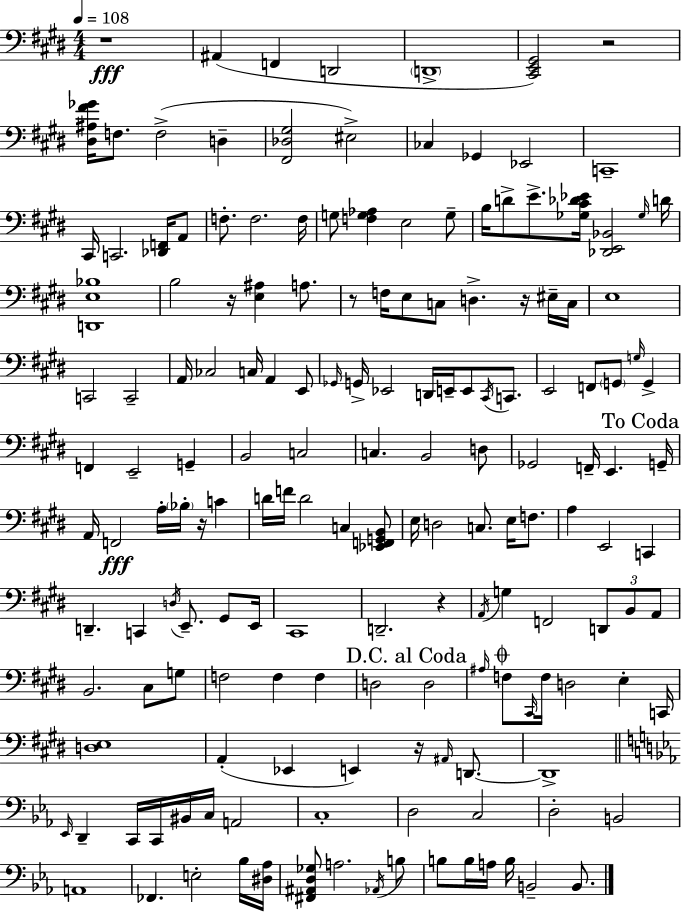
X:1
T:
M:4/4
L:1/8
Q:1/4=108
K:E clef=bass
!fff!z8 | (^A,,2 =F,,2 =D,,4 | !accent!=D,,8 | [C,,E,,G,,]4) z4 |
[D,^A,F_G]/2 =F,3/2 (!accent!=F,4 !tenuto!=D,2 | [F,,_D,G,]4 !accent!^E,4) | _C,2 _G,,2 _E,,4 | !tenuto!=C,,8 |
C,,/2 =C,,6 [_D,,=F,,]/2 A,, | .=F,3/2 =F,6 =F,/2 | =G, [=F,=G,_A,]2 E,4 !tenuto!=G, | B,/2 !accent!=D !accent!E3/2 [_G,C_D_E]/2 [_D,,=E,,_B,,]4 {_G,/2} =D/2 |
[=D,,E,_B,]8 | B,4 z/2 [E,^A,]2 =A,3/2 | z =F,/2 E, =C, !accent!=D,3 z/2 !tenuto!^E,/2 =C,/2 | E,8 |
=C,,4 !tenuto!=C,,4 | A,,/2 _C,4 =C,/2 A,,2 E,, | {_G,,/2} !accent!=G,,/2 _E,,4 =D,,/2 !tenuto!=E,,/2 =E,, {/C,,/2} =C,,3/2 | E,,4 =F,, =G,, {=G,/2} !accent!=G,,2 |
=F,,2 !tenuto!E,,4 !tenuto!=G,,2 | B,,4 =C,4 | =C,3 B,,4 =D, | _G,,4 !tenuto!=F,,/2 E,,3 !tenuto!=G,,/2 "^To Coda"|
A,,/2 !fff!=F,,4 .A,/2 ._B,/2 z/2 =C2 | =D/2 =F/2 =D4 =C,2 [_E,,=F,,=G,,B,,] | E,/2 =D,4 =C,3/2 E,/2 =F,3/2 | A,2 E,,4 =C,,2 |
!tenuto!=D,,3 =C,,2 {/=D,/2} !tenuto!E,,3/2 G,, E,,/2 | C,,8 | !tenuto!=D,,6 z2 | {/A,,/2} =G,2 =F,,4 (3=D,, B,, A,, |
B,,6 C, =G, | =F,4 =F,2 =F,2 | =D,4 =D,4 "^D.C. al Coda"| {^A,/2} !coda!=F, {C,,/2} =F,/2 =D,4 .E,2 =C,,/2 |
[=D,E,]8 | (.A,,2 _E,,2 =E,,2) z/2 {^A,,/2} =D,,3/2- | !accent!=D,,8 ||
K:Cm clef=bass
{E,,/2} !tenuto!D,,2 C,,/2 C,,/2 ^B,,/2 C,/2 =A,,4 | .C,8 | D,4 C,4 | .D,4 =B,,4 |
=A,,8 | _F,,3 .=E,4 B,/2 [^D,A,]/2 | [^F,,^A,,D,_G,] =A,6 {/_A,,/2} =B, | =B, =B,/2 =A,/2 =B,/2 !tenuto!=B,,4 =B,,3/2 |]